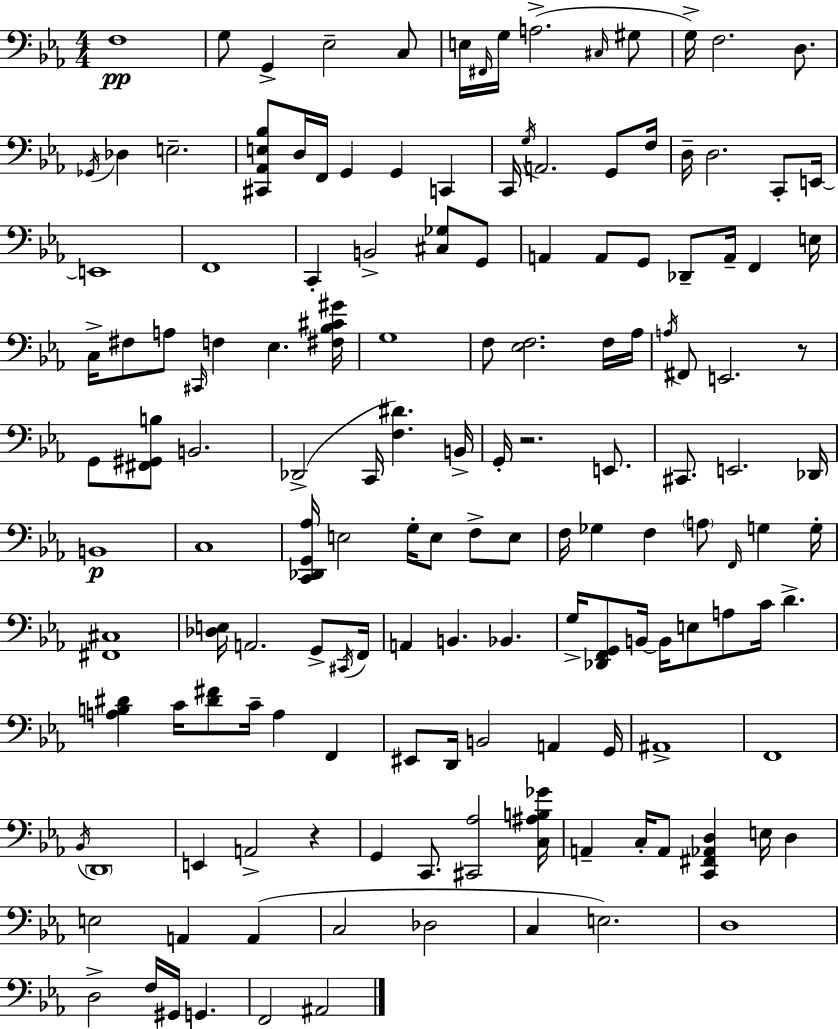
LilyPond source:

{
  \clef bass
  \numericTimeSignature
  \time 4/4
  \key c \minor
  f1\pp | g8 g,4-> ees2-- c8 | e16 \grace { fis,16 } g16 a2.->( \grace { cis16 } gis8 | g16->) f2. d8. | \break \acciaccatura { ges,16 } des4 e2.-- | <cis, aes, e bes>8 d16 f,16 g,4 g,4 c,4 | c,16 \acciaccatura { g16 } a,2. g,8 f16 | d16-- d2. c,8-. e,16~ | \break e,1 | f,1 | c,4-. b,2-> <cis ges>8 g,8 | a,4 a,8 g,8 des,8-- a,16-- f,4 e16 | \break c16-> fis8 a8 \grace { cis,16 } f4 ees4. <fis bes cis' gis'>16 | g1 | f8 <ees f>2. f16 aes16 | \acciaccatura { a16 } fis,8 e,2. r8 | \break g,8 <fis, gis, b>8 b,2. | des,2->( c,16 <f dis'>4.) b,16-> | g,16-. r2. e,8. | cis,8. e,2. des,16 | \break b,1\p | c1 | <c, des, g, aes>16 e2 g16-. e8 f8-> e8 | f16 ges4 f4 \parenthesize a8 \grace { f,16 } g4 g16-. | \break <fis, cis>1 | <des e>16 a,2. g,8-> \acciaccatura { cis,16 } f,16 | a,4 b,4. bes,4. | g16-> <des, f, g,>8 b,16~ b,16 e8 a8 c'16 d'4.-> | \break <a b dis'>4 c'16 <dis' fis'>8 c'16-- a4 f,4 | eis,8 d,16 b,2 a,4 g,16 | ais,1-> | f,1 | \break \acciaccatura { bes,16 } \parenthesize d,1 | e,4 a,2-> r4 | g,4 c,8. <cis, aes>2 <c ais b ges'>16 | a,4-- c16-. a,8 <c, fis, aes, d>4 e16 d4 | \break e2 a,4 a,4( | c2 des2 | c4 e2.) | d1 | \break d2-> f16 gis,16 g,4. | f,2 ais,2 | \bar "|."
}